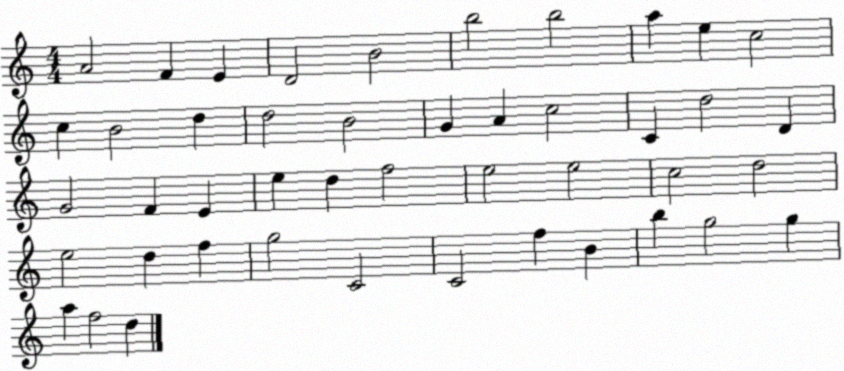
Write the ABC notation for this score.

X:1
T:
M:4/4
L:1/8
K:C
A4 F2 E2 | D4 B4 | b4 b4 | a2 e2 c4 |
c2 B4 d2 | d4 B4 | G2 A2 c4 | C2 d4 D2 |
G4 F2 E2 | e2 d2 f4 | e4 e4 | c4 d4 |
e4 d2 f2 | g4 C4 | C4 f2 B2 | b2 g4 g2 |
a2 f4 d2 |]